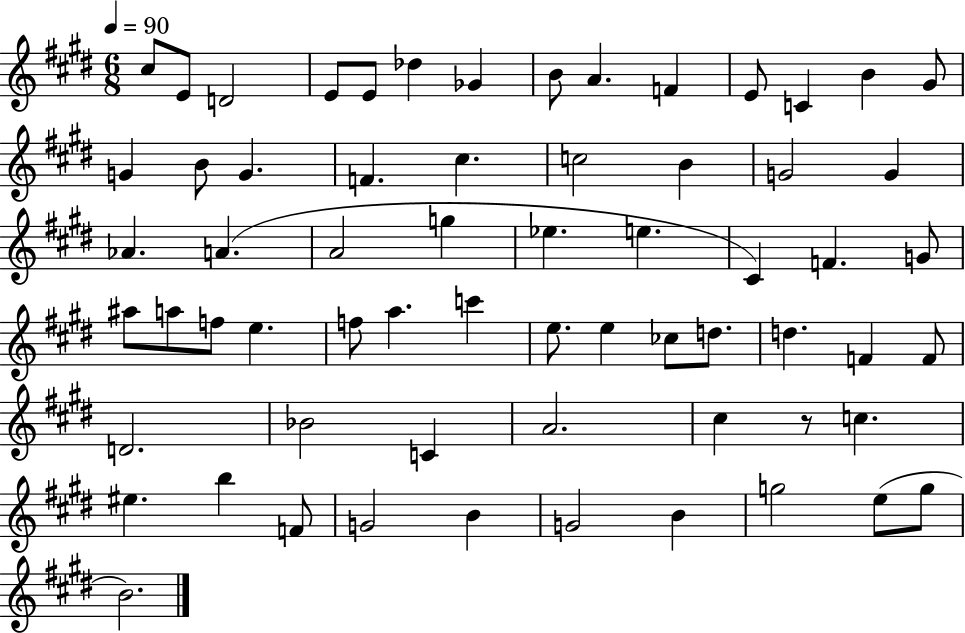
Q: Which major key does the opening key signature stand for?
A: E major